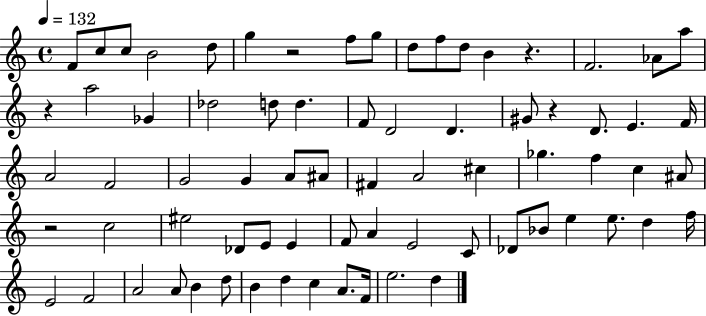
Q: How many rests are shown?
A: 5